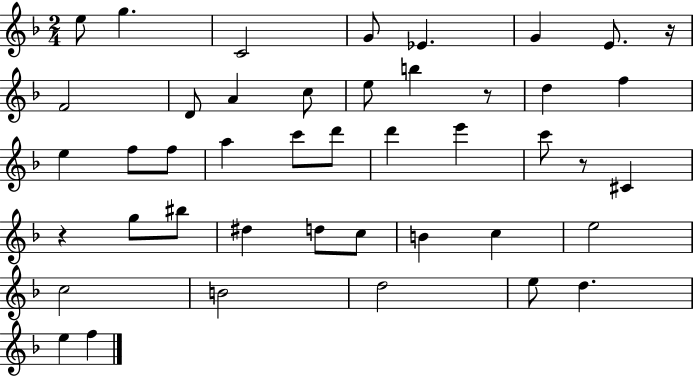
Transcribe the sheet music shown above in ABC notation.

X:1
T:
M:2/4
L:1/8
K:F
e g3 | C4 | G _E3 | G2 E3/2 z/2 |
F4 | D A2 c | e =b2 z | d2 f2 |
e2 f f | a2 c' d' | d'2 e'2 | c' z ^C2 |
z2 g ^b | ^d2 =d c | =B2 c2 | e4 |
c4 | =B4 | d4 | e d3 |
e2 f2 |]